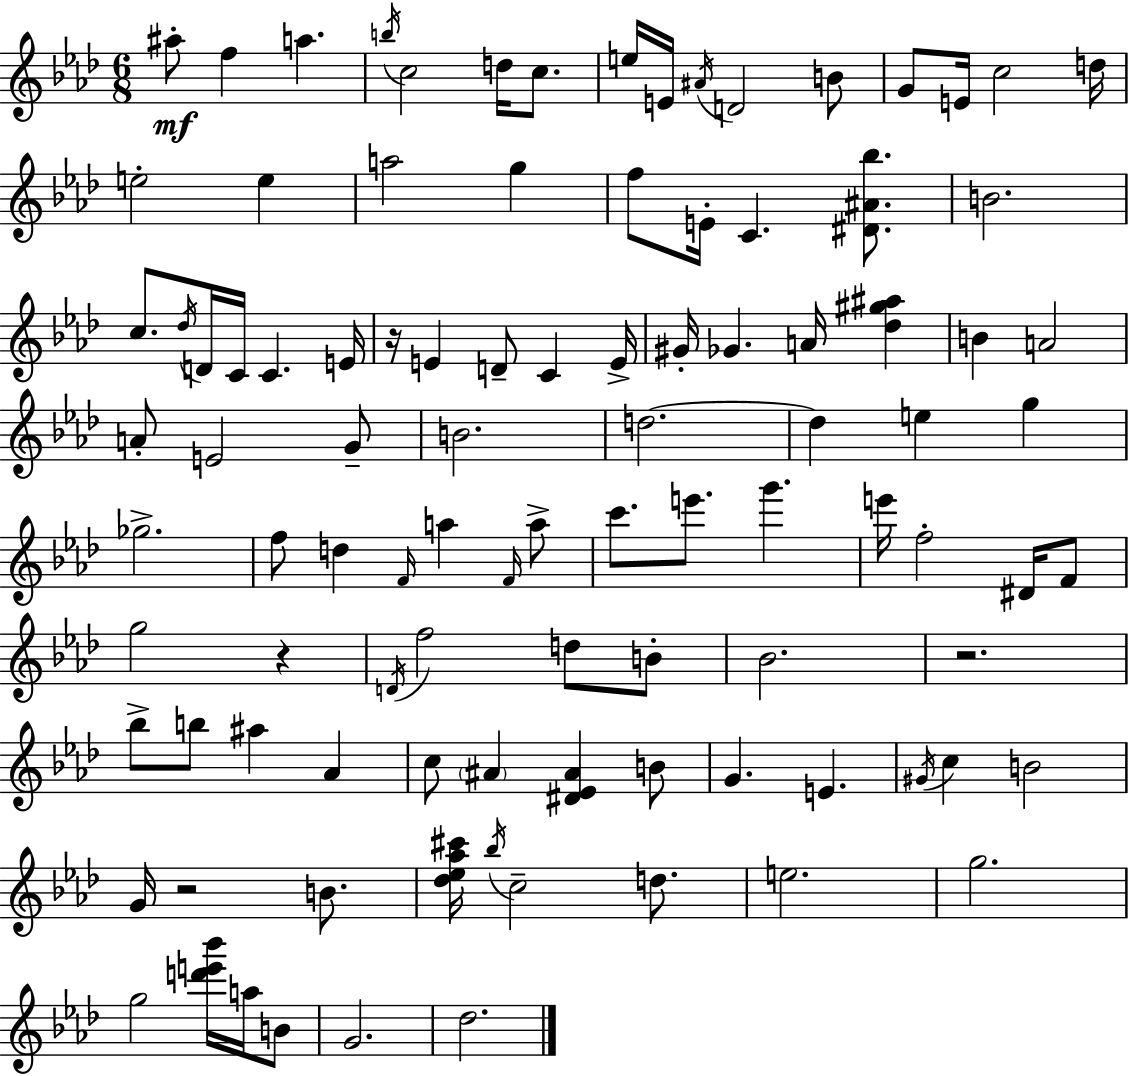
A#5/e F5/q A5/q. {B5/s} C5/h D5/s C5/e. E5/s E4/s {A#4/s} D4/h B4/e G4/e E4/s C5/h D5/s E5/h E5/q A5/h G5/q F5/e E4/s C4/q. [D#4,A#4,Bb5]/e. B4/h. C5/e. {Db5/s} D4/s C4/s C4/q. E4/s R/s E4/q D4/e C4/q E4/s G#4/s Gb4/q. A4/s [Db5,G#5,A#5]/q B4/q A4/h A4/e E4/h G4/e B4/h. D5/h. D5/q E5/q G5/q Gb5/h. F5/e D5/q {F4/s} A5/q {F4/s} A5/e C6/e. E6/e. G6/q. E6/s F5/h D#4/s F4/e G5/h R/q {D4/s} F5/h D5/e B4/e Bb4/h. R/h. Bb5/e B5/e A#5/q Ab4/q C5/e A#4/q [D#4,Eb4,A#4]/q B4/e G4/q. E4/q. {G#4/s} C5/q B4/h G4/s R/h B4/e. [Db5,Eb5,Ab5,C#6]/s {Bb5/s} C5/h D5/e. E5/h. G5/h. G5/h [D6,E6,Bb6]/s A5/s B4/e G4/h. Db5/h.